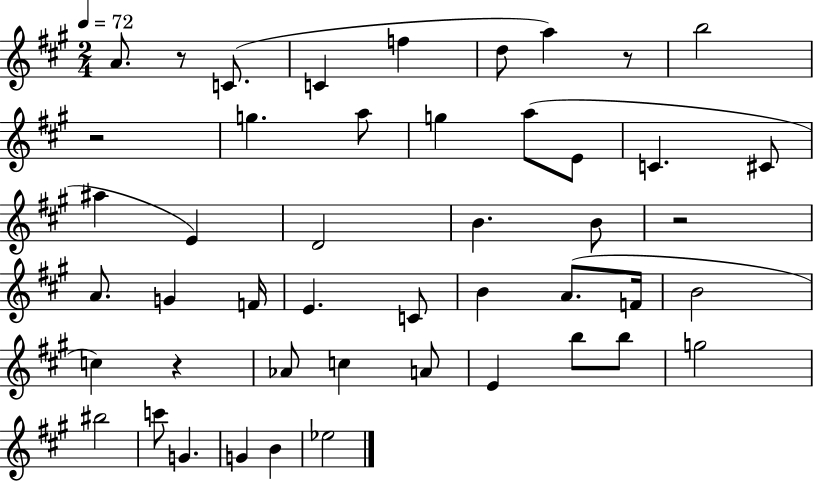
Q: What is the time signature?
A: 2/4